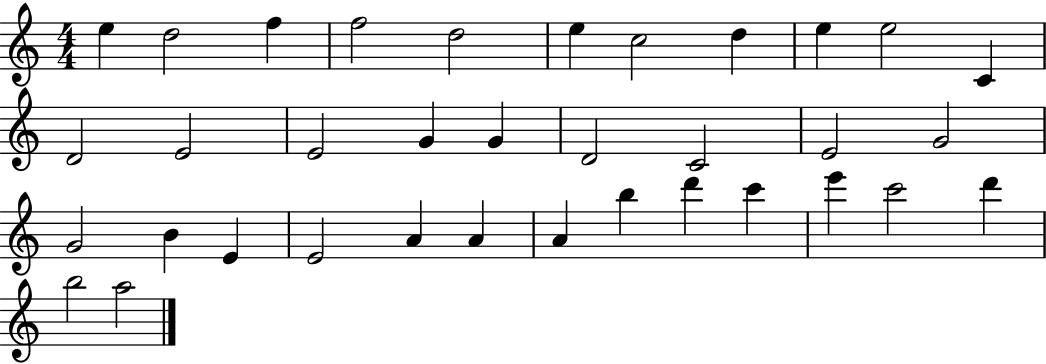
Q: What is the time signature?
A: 4/4